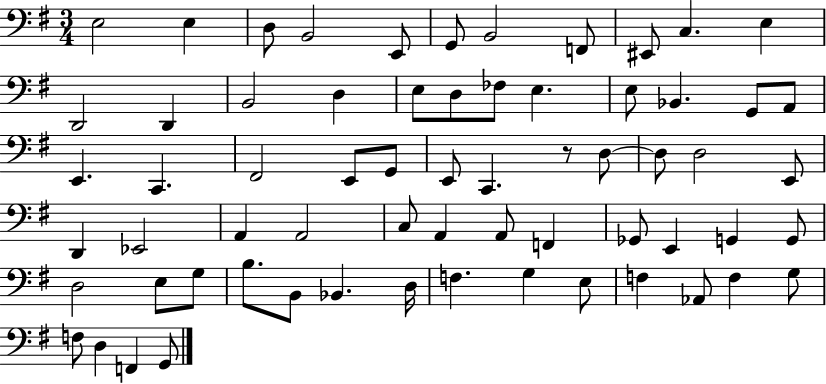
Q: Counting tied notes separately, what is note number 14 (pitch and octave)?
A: B2